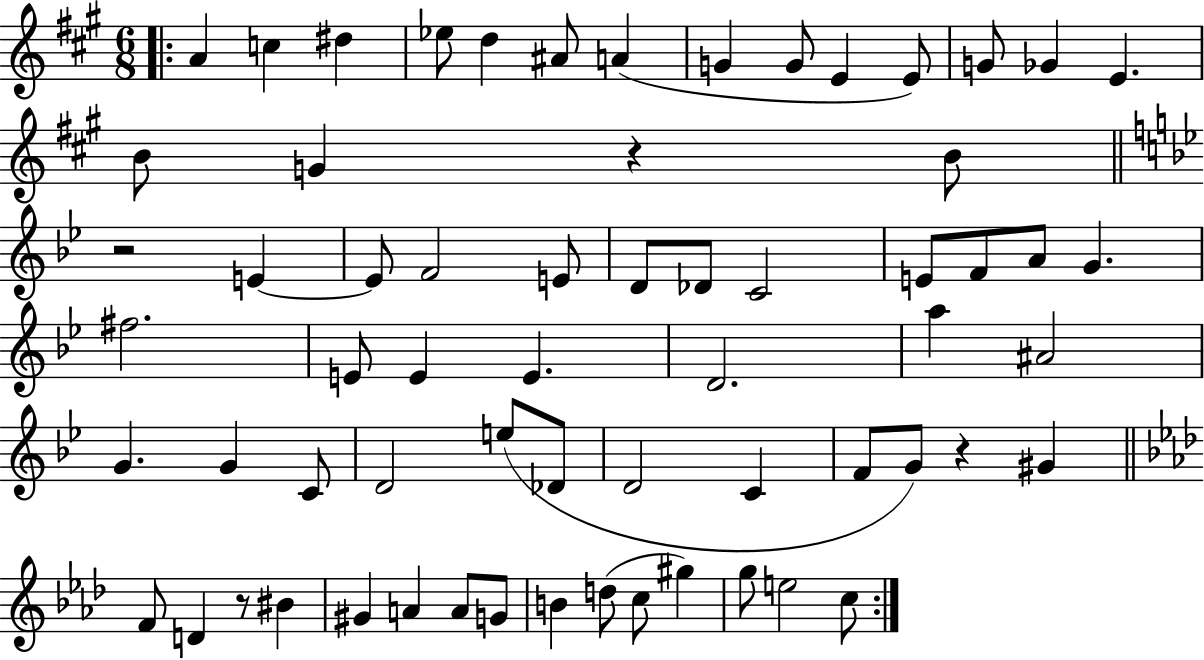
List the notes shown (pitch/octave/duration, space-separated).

A4/q C5/q D#5/q Eb5/e D5/q A#4/e A4/q G4/q G4/e E4/q E4/e G4/e Gb4/q E4/q. B4/e G4/q R/q B4/e R/h E4/q E4/e F4/h E4/e D4/e Db4/e C4/h E4/e F4/e A4/e G4/q. F#5/h. E4/e E4/q E4/q. D4/h. A5/q A#4/h G4/q. G4/q C4/e D4/h E5/e Db4/e D4/h C4/q F4/e G4/e R/q G#4/q F4/e D4/q R/e B#4/q G#4/q A4/q A4/e G4/e B4/q D5/e C5/e G#5/q G5/e E5/h C5/e